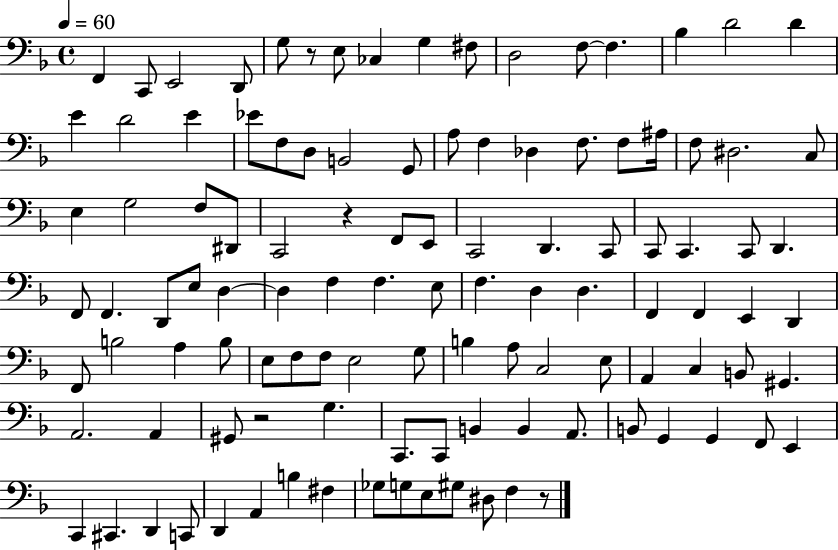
X:1
T:
M:C
L:1/8
Q:1/4=60
K:F clef=bass
F,,2 C,, E,,4 D,, | G, z E, _C,2 G,2 ^F, | D,4 F,- F,3 | B,2 D4 D2 |
E2 D4 E2 | _E F, D, =B,,4 G,, | A, F,2 _D,2 F,3/2 F, ^A,/2 | F, ^D,6 C, |
E,2 G,4 F, ^D,, | C,,4 z2 F,, E,, | C,,4 D,,3 C,, | C,, C,,3 C,, D,,3 |
F,, F,,3 D,, E, D,2- | D,2 F,2 F,3 E, | F,3 D,2 D,3 | F,,2 F,,2 E,,2 D,,2 |
F,, =B,4 A,2 =B, | E, F, F, E,4 G, | =B,2 A, C,4 E, | A,,2 C,2 =B,, ^G,,3 |
A,,6 A,,2 | ^G,, z4 =G,3 | C,,3/2 C,, =B,,2 =B,,2 A,,3/2 | =B,, G,,2 G,,2 F,, E,,2 |
C,,2 ^C,,3 D,,2 =C,, | D,,2 A,,2 =B,2 ^F,2 | _G, =G, E, ^G, ^D, F,2 z |]